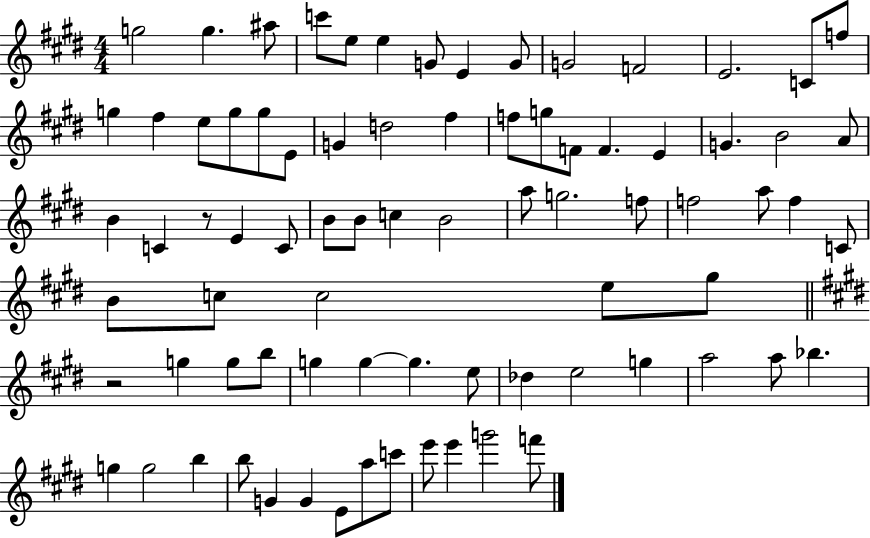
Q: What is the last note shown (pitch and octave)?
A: F6